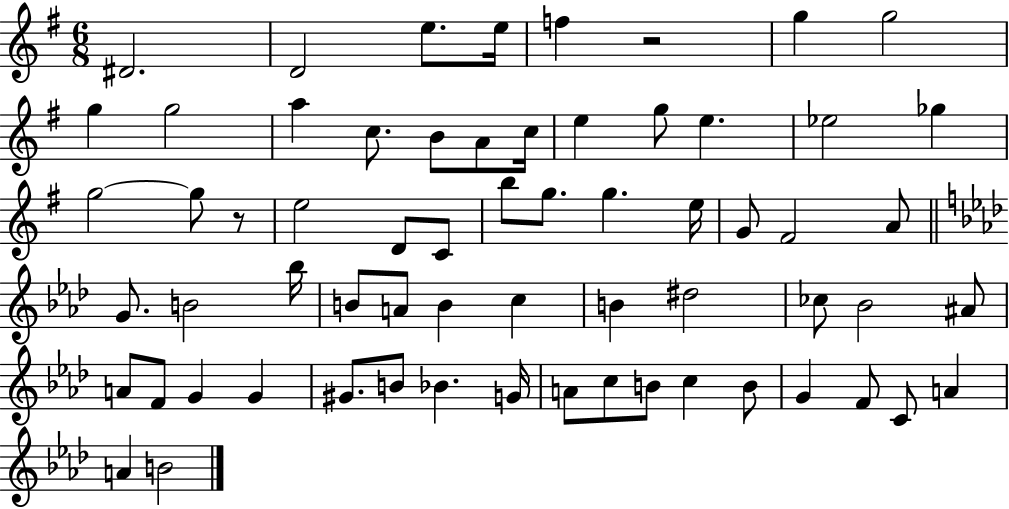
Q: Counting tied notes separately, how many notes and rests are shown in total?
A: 64